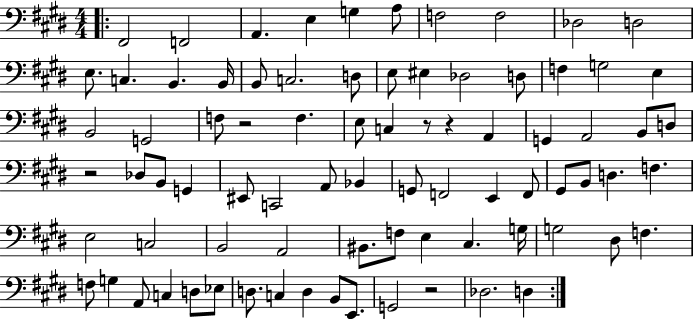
{
  \clef bass
  \numericTimeSignature
  \time 4/4
  \key e \major
  \repeat volta 2 { \bar ".|:" fis,2 f,2 | a,4. e4 g4 a8 | f2 f2 | des2 d2 | \break e8. c4. b,4. b,16 | b,8 c2. d8 | e8 eis4 des2 d8 | f4 g2 e4 | \break b,2 g,2 | f8 r2 f4. | e8 c4 r8 r4 a,4 | g,4 a,2 b,8 d8 | \break r2 des8 b,8 g,4 | eis,8 c,2 a,8 bes,4 | g,8 f,2 e,4 f,8 | gis,8 b,8 d4. f4. | \break e2 c2 | b,2 a,2 | bis,8. f8 e4 cis4. g16 | g2 dis8 f4. | \break f8 g4 a,8 c4 d8 ees8 | d8. c4 d4 b,8 e,8. | g,2 r2 | des2. d4 | \break }
}